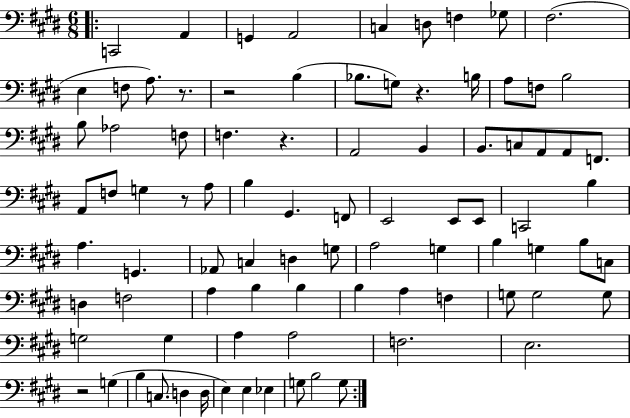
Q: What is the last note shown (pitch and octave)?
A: G3